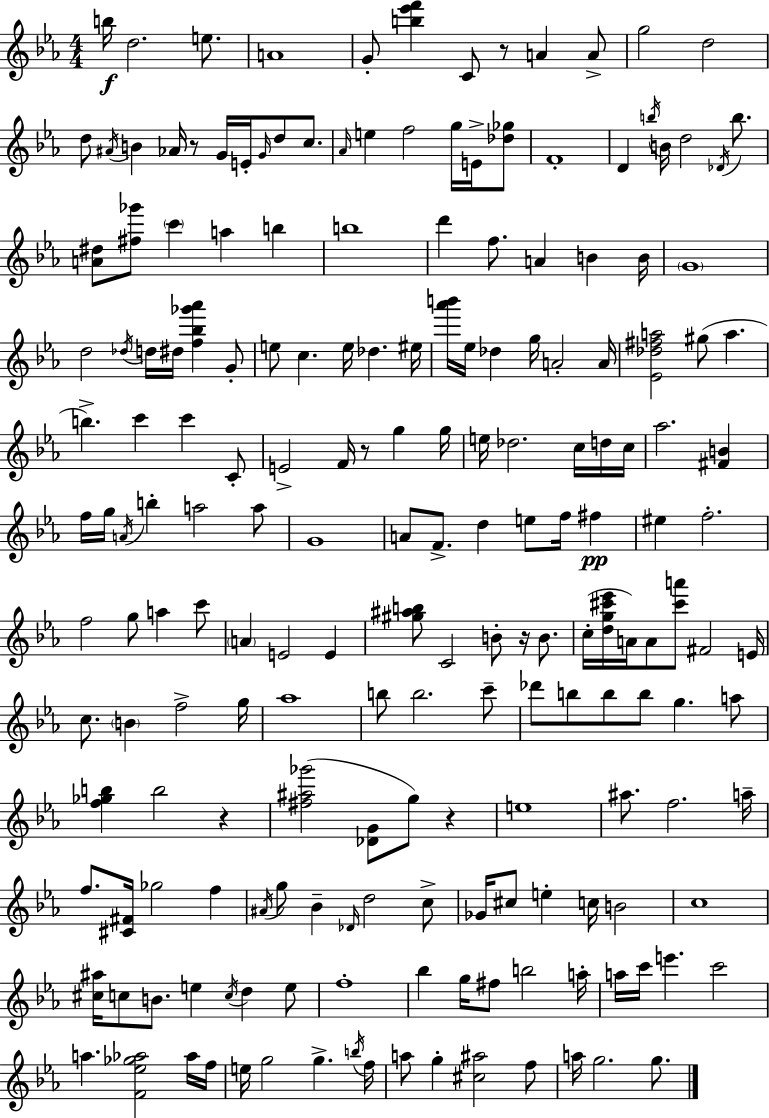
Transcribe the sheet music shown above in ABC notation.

X:1
T:
M:4/4
L:1/8
K:Cm
!f!=b/2 d6 =e3/2 | =A8 | .G [=be'f']2 C z =A2 !accent!=A | g4 d4 |
d {/^A/2} =B2 _A/2 z G/2 .=E/2 {G/2} d c3/2 | {A/2} =e2 f4 g/2 !accent!=E/2 [_d_g] | .F8 | D2 {/=b/2} =B/2 d4 {/_D/2} =b3/2 |
[=A^d] [^f_g'] c'2 =a2 =b2 | =b8 | d'2 f3/2 =A2 =B2 =B/2 | G8 |
d4 {/_d/2} =d/2 ^d/2 [fb_g'a']2 .=G | =e c3 =e/2 _d3 ^e/2 | [a'=b']/2 e/2 _d2 g/2 .=A4 =A/2 | [E_d^f=a]4 (^g =a3 |
!accent!=b3) c'2 c'2 .C | !accent!=E4 F/2 z g2 g/2 | =e/2 _d6 c/2 =d/2 c/2 | a6 [^F=B]2 |
f/2 g/2 {/=A/2} .=b2 =a4 =a | G8 | =A !accent!F3/2 d2 =e f/2 !pp!^f2 | ^e2 .f6 |
f4 g =a2 c' | =A2 =E4 =E2 | [^g^a=b] C4 .=B z/2 =B3/2 | (.c/2 [dg^c'e']/2 =A/2) =A [^c'=a'] ^F4 =E/2 |
c3/2 =B2 !accent!f4 g/2 | a8 | =b =b6 !tenuto!c' | _d' =b =b =b g3 =a |
[f_g=b]2 =b4 z2 | ([^f^a_g']4 [_D=G] =g) z2 | =e8 | ^a3/2 f6 !tenuto!=a/2 |
f3/2 [^C^F]/2 _g4 =f2 | {/^A/2} g !tenuto!B2 {_D/2} =d4 !accent!c | _G/2 ^c .=e2 =c/2 =B4 | c8 |
[^c^a]/2 =c =B3/2 =e2 {/=c/2} d2 =e | .f8 | b2 g/2 ^f =b4 .=a/2 | =a/2 c'/2 =e'3 c'4 |
=a3 [Fe_g_a]4 _a/2 f/2 | =e/2 g4 !accent!g3 {/=b/2} f/2 | =a .g2 [^c^a]4 f | =a/2 g6 g3/2 |]